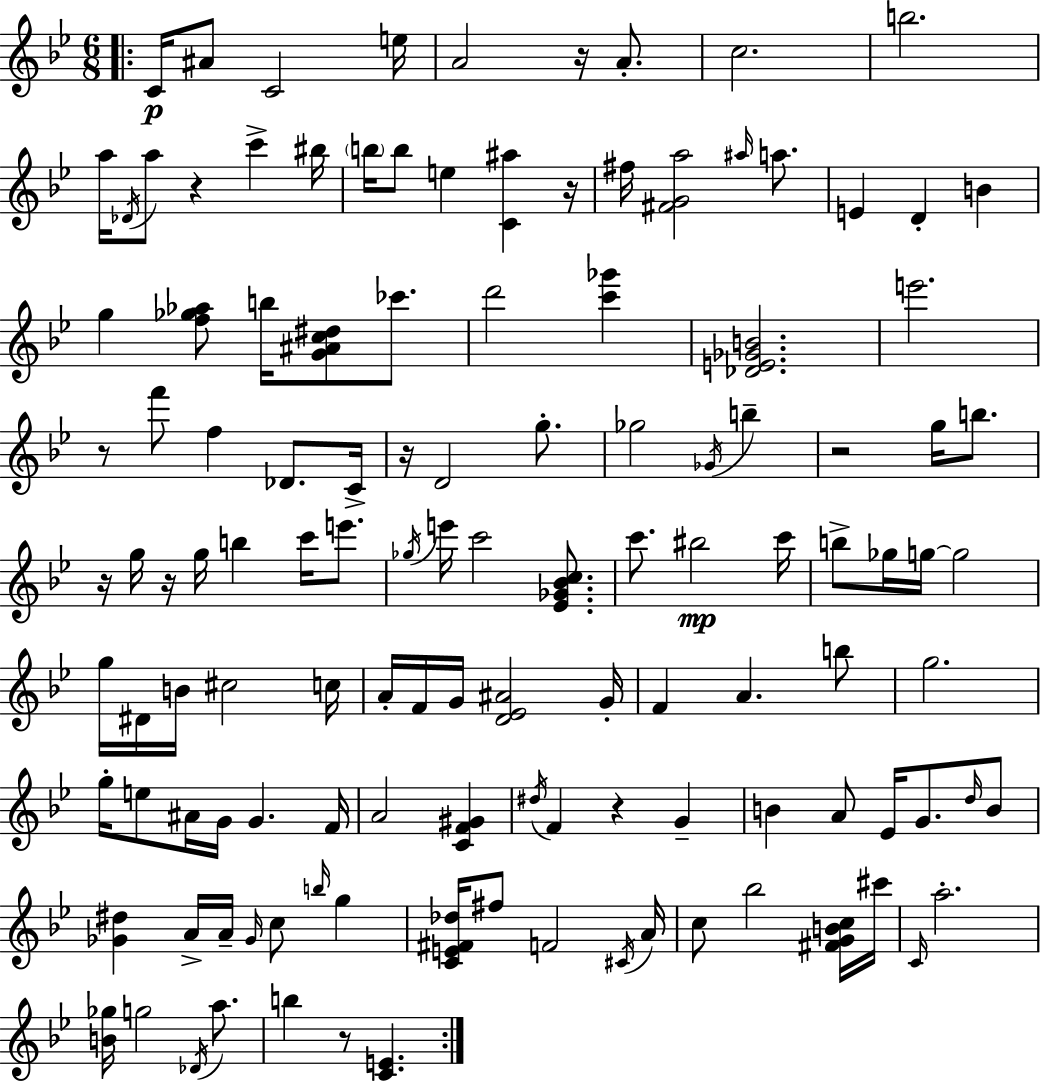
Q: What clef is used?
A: treble